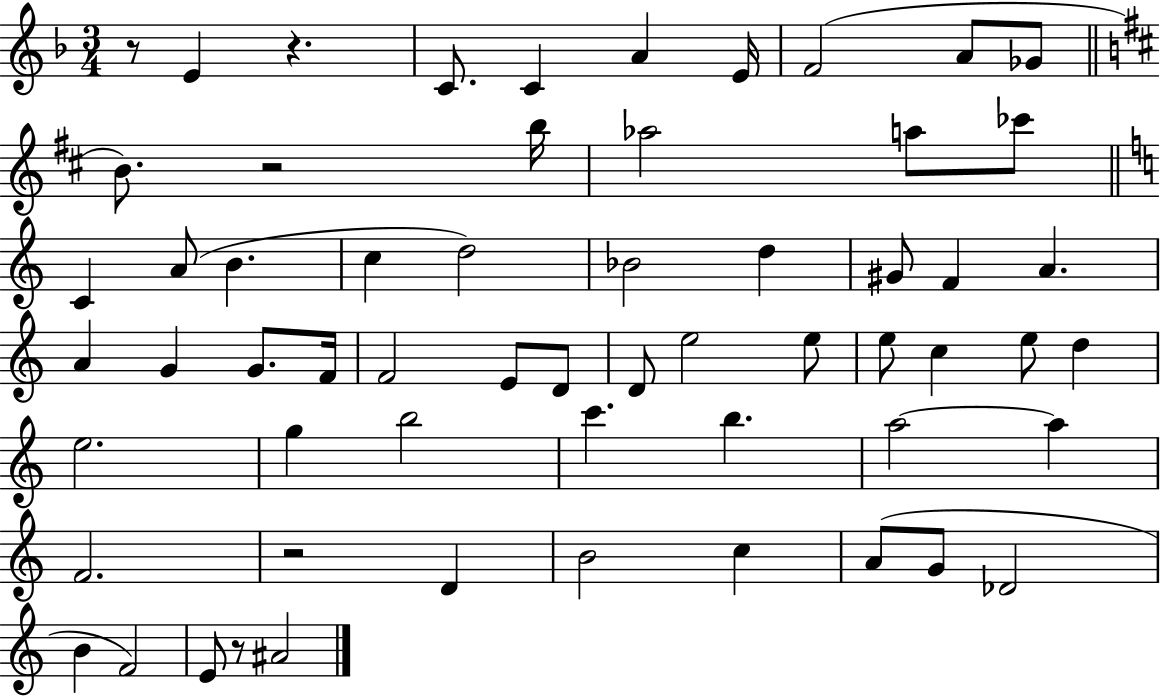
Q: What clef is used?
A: treble